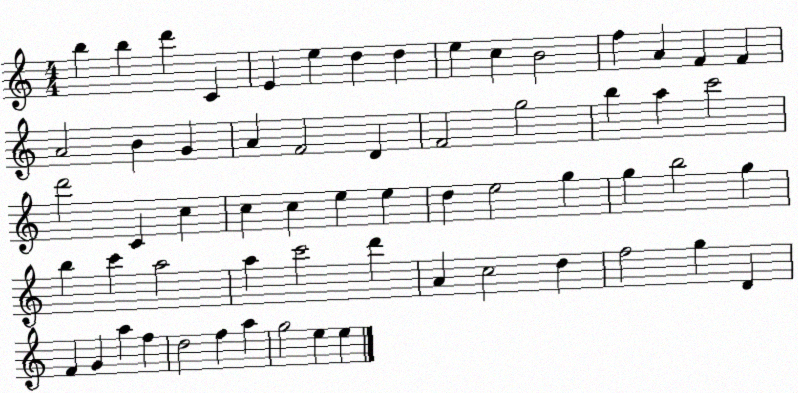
X:1
T:
M:4/4
L:1/8
K:C
b2 b2 d'2 C2 | E2 e2 d2 d2 | e2 c2 B4 | f2 A2 F2 F2 |
A4 B2 G2 | A2 F4 D2 | F4 g4 | b2 a2 c'4 |
d'4 C2 c2 | c2 c2 e2 e2 | d2 e4 g2 | g2 b4 g2 |
b2 c'2 a4 | a2 c'4 d'2 | A2 c4 d2 | f4 g2 D2 |
F2 G2 a2 f2 | d4 f2 a2 | g4 e2 e2 |]